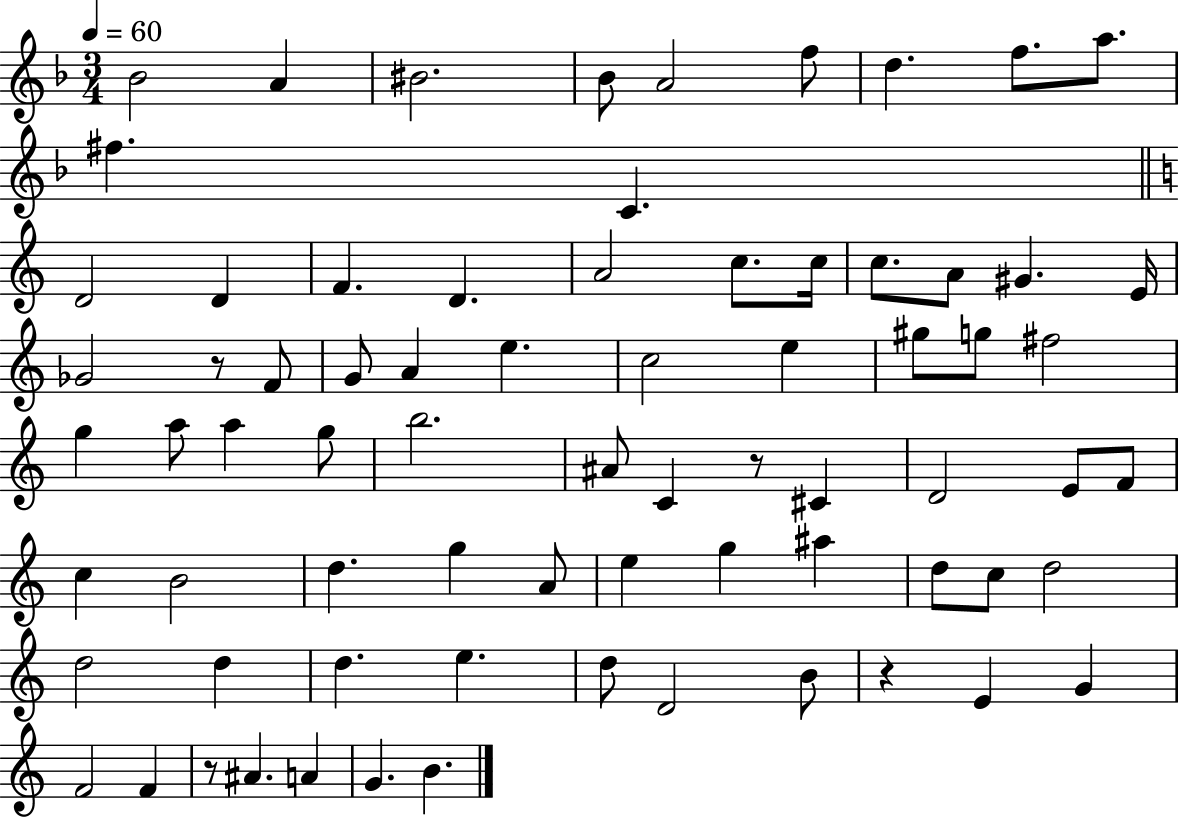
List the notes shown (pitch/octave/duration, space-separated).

Bb4/h A4/q B#4/h. Bb4/e A4/h F5/e D5/q. F5/e. A5/e. F#5/q. C4/q. D4/h D4/q F4/q. D4/q. A4/h C5/e. C5/s C5/e. A4/e G#4/q. E4/s Gb4/h R/e F4/e G4/e A4/q E5/q. C5/h E5/q G#5/e G5/e F#5/h G5/q A5/e A5/q G5/e B5/h. A#4/e C4/q R/e C#4/q D4/h E4/e F4/e C5/q B4/h D5/q. G5/q A4/e E5/q G5/q A#5/q D5/e C5/e D5/h D5/h D5/q D5/q. E5/q. D5/e D4/h B4/e R/q E4/q G4/q F4/h F4/q R/e A#4/q. A4/q G4/q. B4/q.